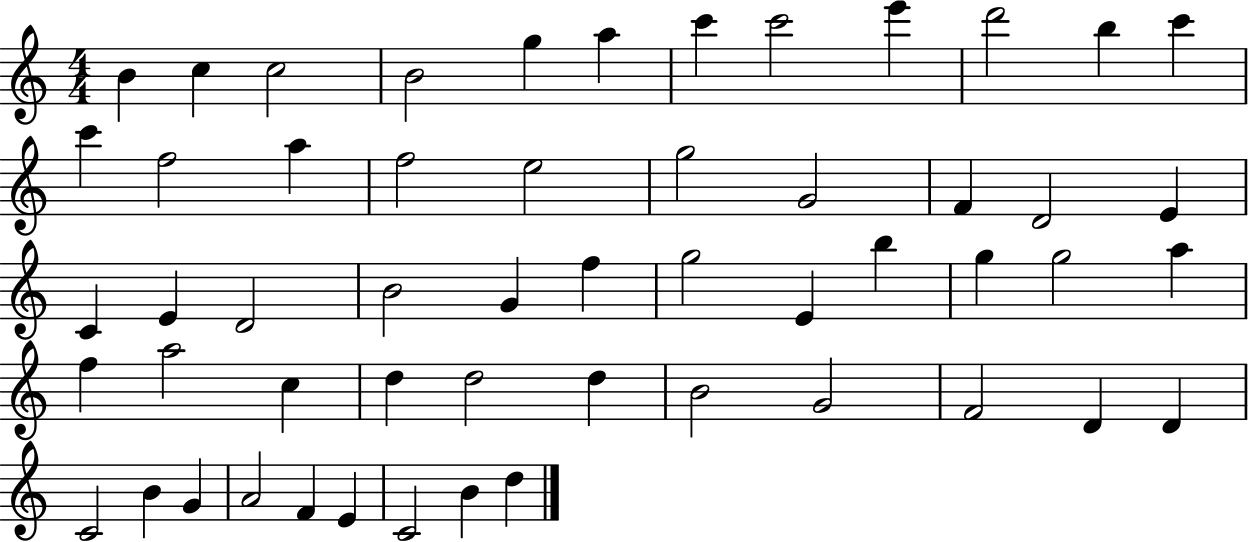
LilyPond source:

{
  \clef treble
  \numericTimeSignature
  \time 4/4
  \key c \major
  b'4 c''4 c''2 | b'2 g''4 a''4 | c'''4 c'''2 e'''4 | d'''2 b''4 c'''4 | \break c'''4 f''2 a''4 | f''2 e''2 | g''2 g'2 | f'4 d'2 e'4 | \break c'4 e'4 d'2 | b'2 g'4 f''4 | g''2 e'4 b''4 | g''4 g''2 a''4 | \break f''4 a''2 c''4 | d''4 d''2 d''4 | b'2 g'2 | f'2 d'4 d'4 | \break c'2 b'4 g'4 | a'2 f'4 e'4 | c'2 b'4 d''4 | \bar "|."
}